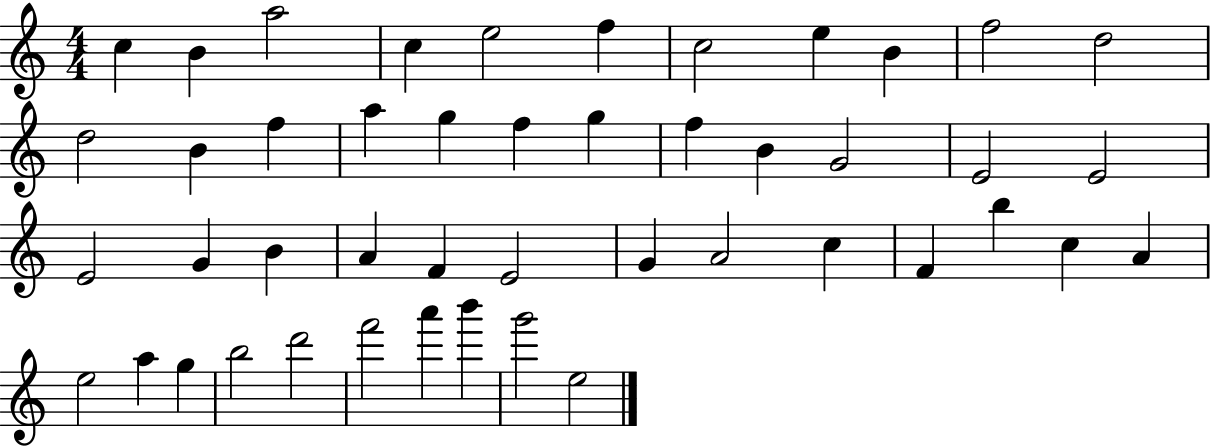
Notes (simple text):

C5/q B4/q A5/h C5/q E5/h F5/q C5/h E5/q B4/q F5/h D5/h D5/h B4/q F5/q A5/q G5/q F5/q G5/q F5/q B4/q G4/h E4/h E4/h E4/h G4/q B4/q A4/q F4/q E4/h G4/q A4/h C5/q F4/q B5/q C5/q A4/q E5/h A5/q G5/q B5/h D6/h F6/h A6/q B6/q G6/h E5/h